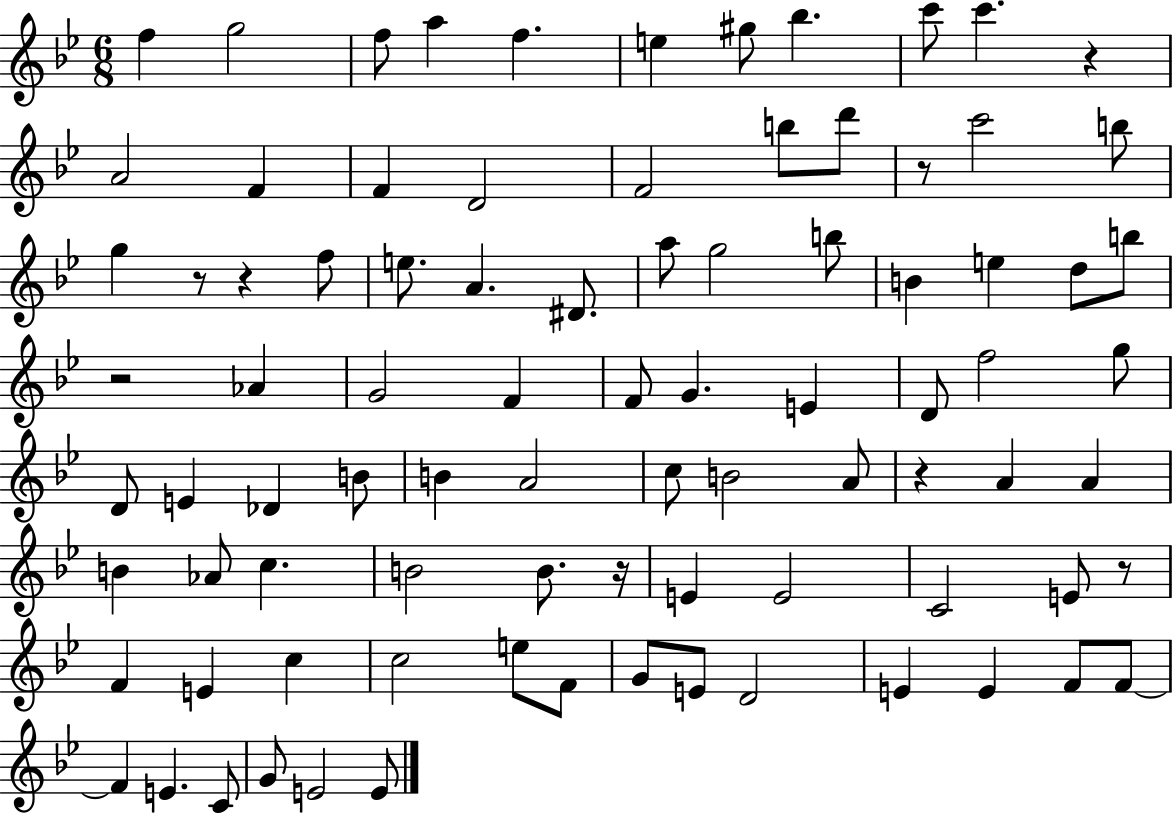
F5/q G5/h F5/e A5/q F5/q. E5/q G#5/e Bb5/q. C6/e C6/q. R/q A4/h F4/q F4/q D4/h F4/h B5/e D6/e R/e C6/h B5/e G5/q R/e R/q F5/e E5/e. A4/q. D#4/e. A5/e G5/h B5/e B4/q E5/q D5/e B5/e R/h Ab4/q G4/h F4/q F4/e G4/q. E4/q D4/e F5/h G5/e D4/e E4/q Db4/q B4/e B4/q A4/h C5/e B4/h A4/e R/q A4/q A4/q B4/q Ab4/e C5/q. B4/h B4/e. R/s E4/q E4/h C4/h E4/e R/e F4/q E4/q C5/q C5/h E5/e F4/e G4/e E4/e D4/h E4/q E4/q F4/e F4/e F4/q E4/q. C4/e G4/e E4/h E4/e